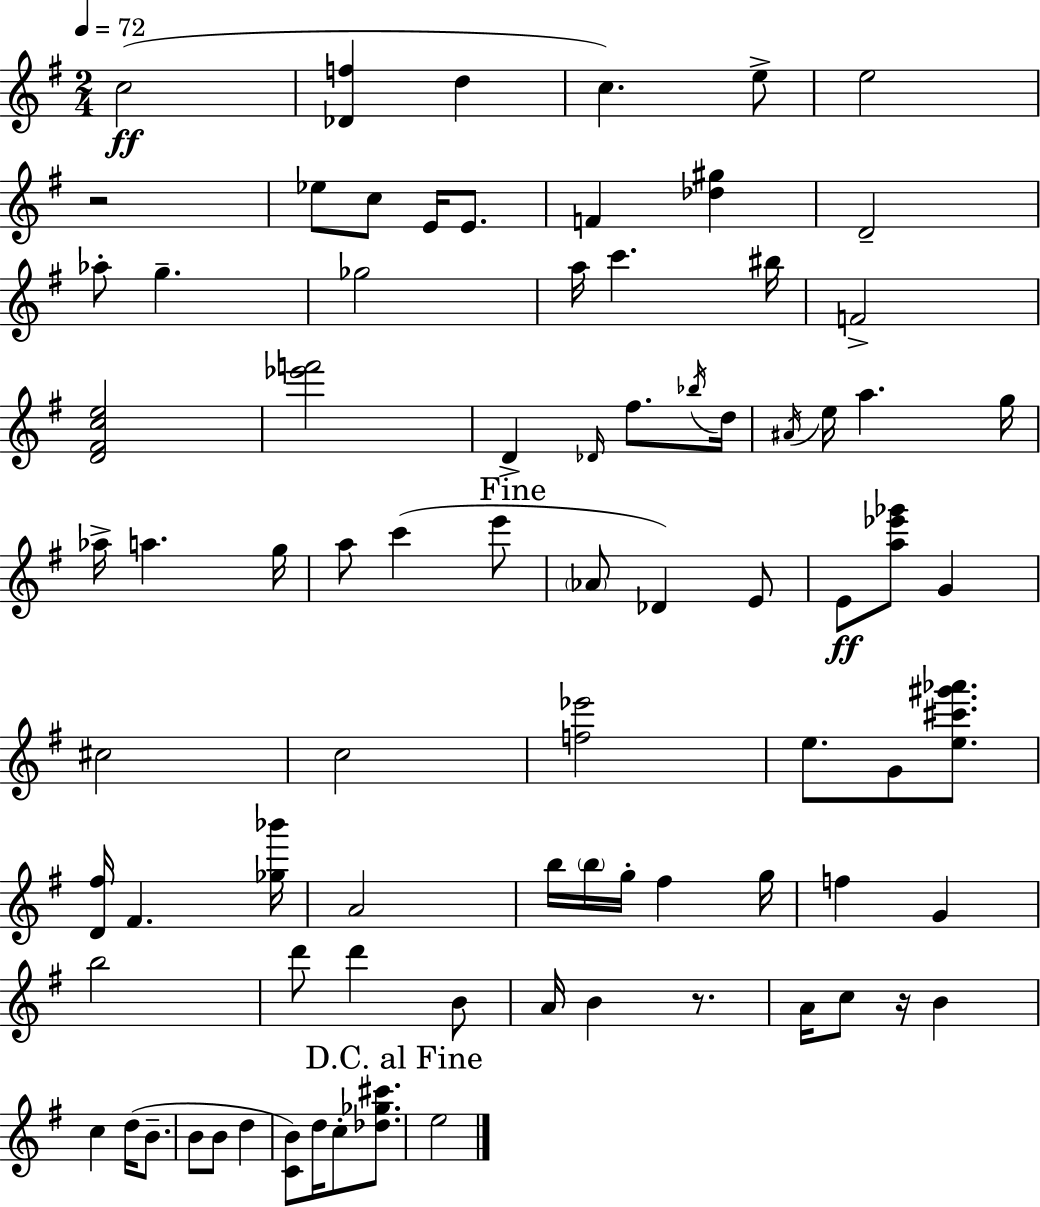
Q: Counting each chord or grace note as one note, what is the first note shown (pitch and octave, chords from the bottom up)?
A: C5